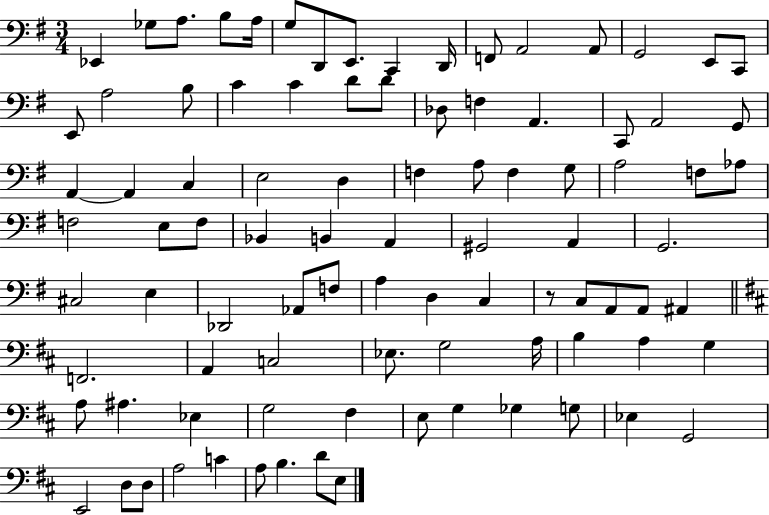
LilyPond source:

{
  \clef bass
  \numericTimeSignature
  \time 3/4
  \key g \major
  ees,4 ges8 a8. b8 a16 | g8 d,8 e,8. c,4 d,16 | f,8 a,2 a,8 | g,2 e,8 c,8 | \break e,8 a2 b8 | c'4 c'4 d'8 d'8 | des8 f4 a,4. | c,8 a,2 g,8 | \break a,4~ a,4 c4 | e2 d4 | f4 a8 f4 g8 | a2 f8 aes8 | \break f2 e8 f8 | bes,4 b,4 a,4 | gis,2 a,4 | g,2. | \break cis2 e4 | des,2 aes,8 f8 | a4 d4 c4 | r8 c8 a,8 a,8 ais,4 | \break \bar "||" \break \key d \major f,2. | a,4 c2 | ees8. g2 a16 | b4 a4 g4 | \break a8 ais4. ees4 | g2 fis4 | e8 g4 ges4 g8 | ees4 g,2 | \break e,2 d8 d8 | a2 c'4 | a8 b4. d'8 e8 | \bar "|."
}